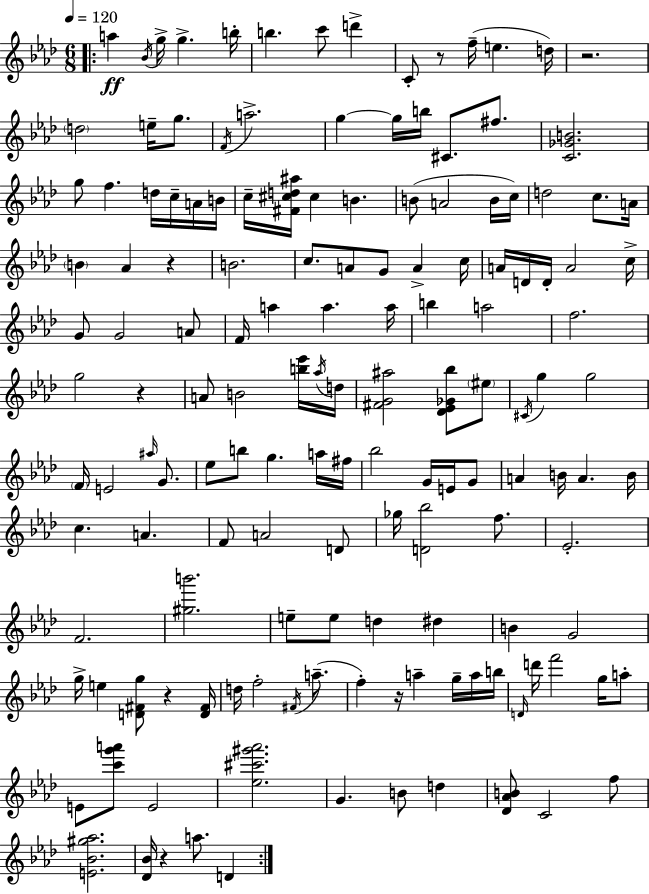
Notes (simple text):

A5/q {Bb4/s} G5/s G5/q. B5/s B5/q. C6/e D6/q C4/e R/e F5/s E5/q. D5/s R/h. D5/h E5/s G5/e. {F4/s} A5/h. G5/q G5/s B5/s C#4/e. F#5/e. [C4,Gb4,B4]/h. G5/e F5/q. D5/s C5/s A4/s B4/s C5/s [F#4,C#5,D5,A#5]/s C#5/q B4/q. B4/e A4/h B4/s C5/s D5/h C5/e. A4/s B4/q Ab4/q R/q B4/h. C5/e. A4/e G4/e A4/q C5/s A4/s D4/s D4/s A4/h C5/s G4/e G4/h A4/e F4/s A5/q A5/q. A5/s B5/q A5/h F5/h. G5/h R/q A4/e B4/h [B5,Eb6]/s {Ab5/s} D5/s [F#4,G4,A#5]/h [Db4,Eb4,Gb4,Bb5]/e E#5/e {C#4/s} G5/q G5/h F4/s E4/h {A#5/s} G4/e. Eb5/e B5/e G5/q. A5/s F#5/s Bb5/h G4/s E4/s G4/e A4/q B4/s A4/q. B4/s C5/q. A4/q. F4/e A4/h D4/e Gb5/s [D4,Bb5]/h F5/e. Eb4/h. F4/h. [G#5,B6]/h. E5/e E5/e D5/q D#5/q B4/q G4/h G5/s E5/q [D4,F#4,G5]/e R/q [D4,F#4]/s D5/s F5/h {F#4/s} A5/e. F5/q R/s A5/q G5/s A5/s B5/s {D4/s} D6/s F6/h G5/s A5/e E4/e [C6,G6,A6]/e E4/h [Eb5,C#6,G#6,Ab6]/h. G4/q. B4/e D5/q [Db4,Ab4,B4]/e C4/h F5/e [E4,Bb4,G#5,Ab5]/h. [Db4,Bb4]/s R/q A5/e. D4/q